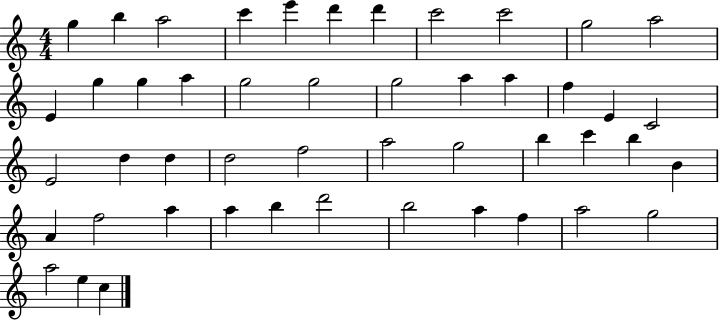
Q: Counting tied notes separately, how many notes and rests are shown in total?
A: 48